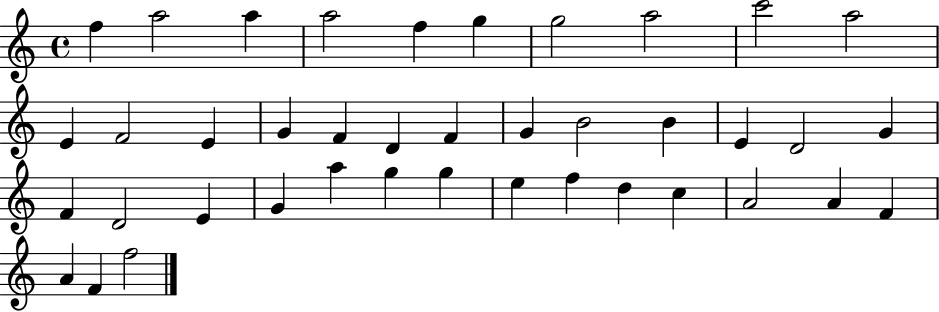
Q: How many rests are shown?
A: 0